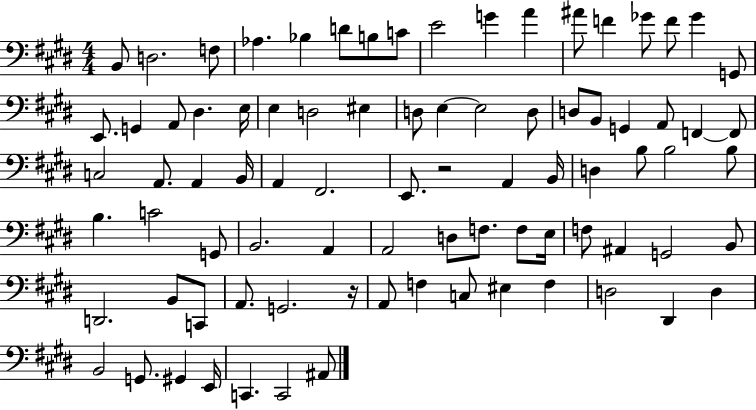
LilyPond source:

{
  \clef bass
  \numericTimeSignature
  \time 4/4
  \key e \major
  b,8 d2. f8 | aes4. bes4 d'8 b8 c'8 | e'2 g'4 a'4 | ais'8 f'4 ges'8 f'8 ges'4 g,8 | \break e,8. g,4 a,8 dis4. e16 | e4 d2 eis4 | d8 e4~ e2 d8 | d8 b,8 g,4 a,8 f,4~ f,8 | \break c2 a,8. a,4 b,16 | a,4 fis,2. | e,8. r2 a,4 b,16 | d4 b8 b2 b8 | \break b4. c'2 g,8 | b,2. a,4 | a,2 d8 f8. f8 e16 | f8 ais,4 g,2 b,8 | \break d,2. b,8 c,8 | a,8. g,2. r16 | a,8 f4 c8 eis4 f4 | d2 dis,4 d4 | \break b,2 g,8. gis,4 e,16 | c,4. c,2 ais,8 | \bar "|."
}